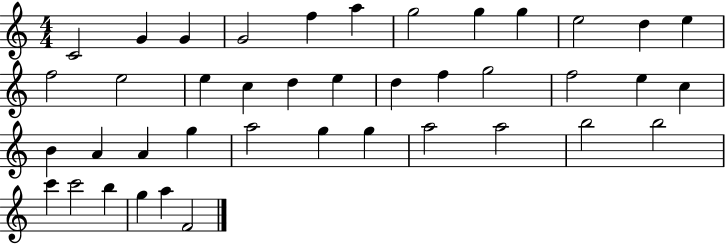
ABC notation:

X:1
T:
M:4/4
L:1/8
K:C
C4 G2 G2 | G4 f2 a2 | g4 g2 g2 | e4 d2 e2 |
f4 e4 | e2 c2 d2 e2 | d2 f2 g4 | f4 e2 c2 |
B2 A2 A2 g2 | a4 g2 g2 | a4 a4 | b4 b4 |
c'2 c'4 b2 | g2 a2 F4 |]